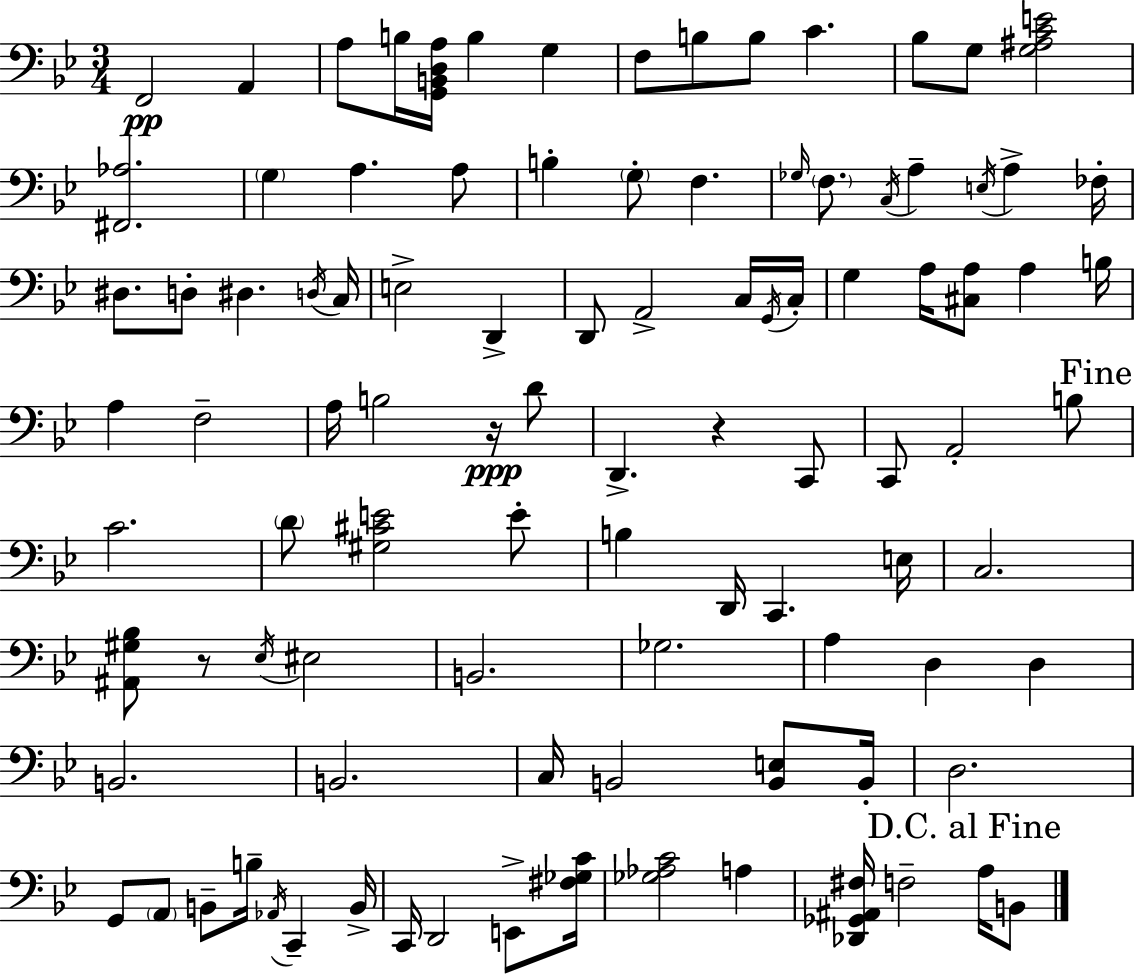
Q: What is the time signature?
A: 3/4